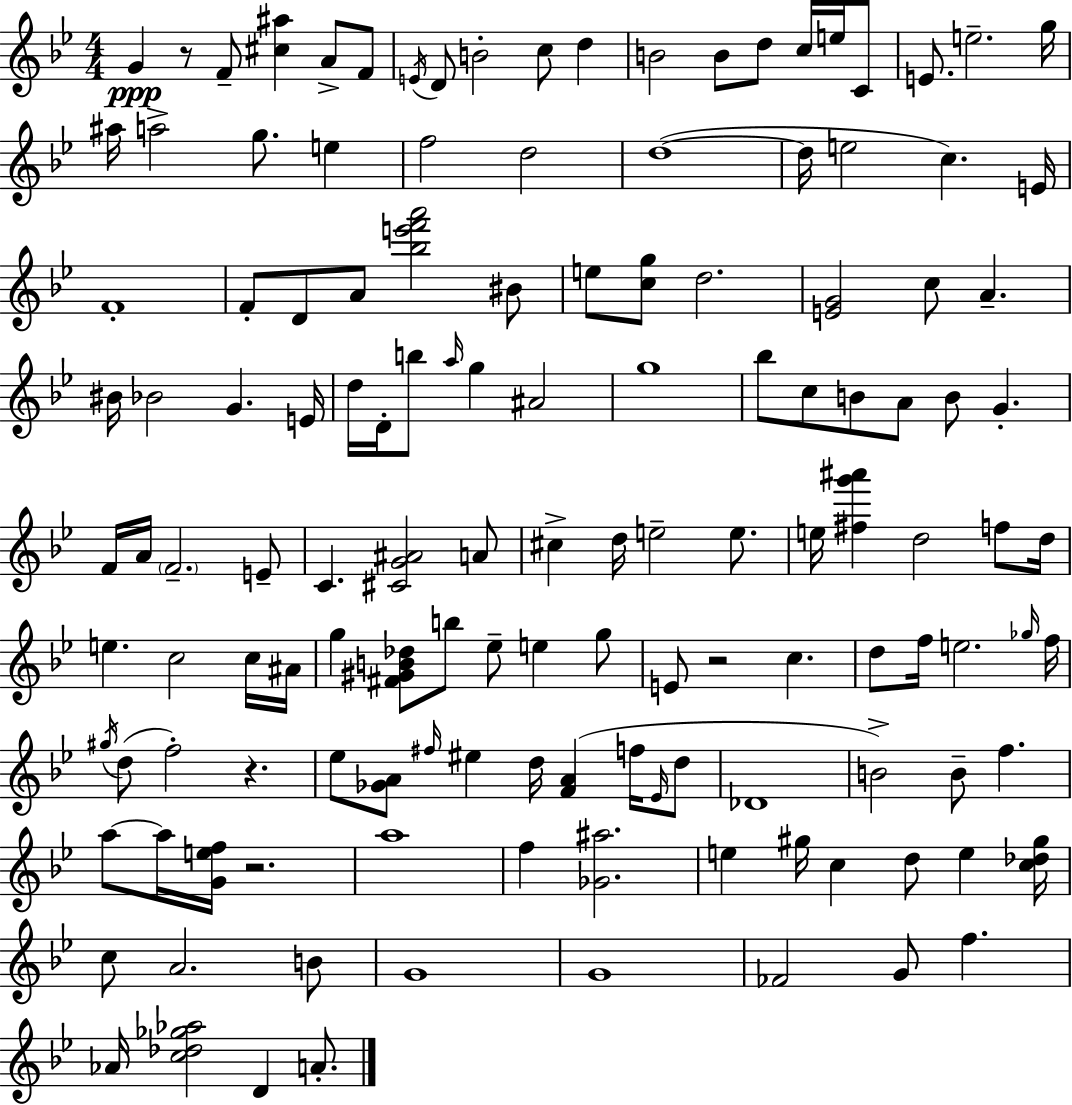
X:1
T:
M:4/4
L:1/8
K:Bb
!ppp!G2 z !tenuto!F [^c^a]2 !accent!=A F | {/=E/2} D .=B4 c d2 | =B4 =B d c/2 =e/2 C | =E3/2 !tenuto!=e6 g/2 |
^a/2 !accent!=a4 g3/2 =e2 | f4 d4 | (d8- | d/2 =e4 c3) =E/2 |
.F8 | .F D A [b=e'f'a']4 ^B | =e [cg] d6 | [=EG]4 c !tenuto!A3 |
^B/2 _B4 G3 =E/2 | d/2 .D/2 =b {a/2} g2 ^A4 | g8 | b c =B A =B .G3 |
F/2 A/2 !tenuto!F6 !tenuto!=E | C3 [^CG^A]4 =A | !accent!^c2 d/2 !tenuto!=e4 =e3/2 | =e/2 [^fg'^a']2 d4 =f d/2 |
=e3 c4 c/2 ^A/2 | g2 [^F^G=B_d] =b !tenuto!e =e2 =g | =E z4 c3 | d f/2 =e6 {_g/2} f/2 |
{/^g/2} (d .f4) z3 | e [_GA] {^f/2} ^e2 d/2 ([=FA]2 =f/2 {_E/2} d | _D8 | !accent!=B4) !tenuto!=B f3 |
a- a/2 [G=ef]/2 z6 | a8 | f2 [_G^a]6 | =e2 ^g/2 c2 d =e2 [c_d^g]/2 |
c A6 =B | G8 | G8 | _F4 G =f3 |
_A/2 [c_d_g_a]4 =D2 .=A3/2 |]